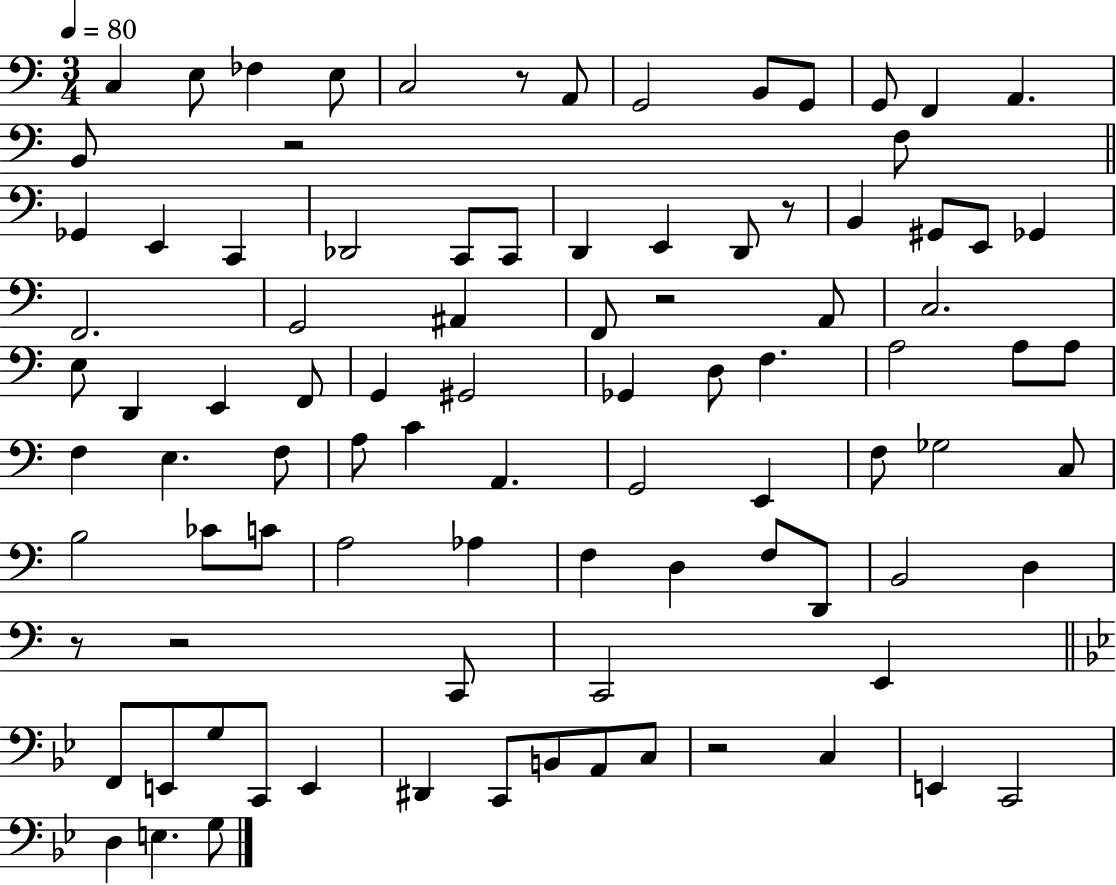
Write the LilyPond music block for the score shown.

{
  \clef bass
  \numericTimeSignature
  \time 3/4
  \key c \major
  \tempo 4 = 80
  c4 e8 fes4 e8 | c2 r8 a,8 | g,2 b,8 g,8 | g,8 f,4 a,4. | \break b,8 r2 f8 | \bar "||" \break \key c \major ges,4 e,4 c,4 | des,2 c,8 c,8 | d,4 e,4 d,8 r8 | b,4 gis,8 e,8 ges,4 | \break f,2. | g,2 ais,4 | f,8 r2 a,8 | c2. | \break e8 d,4 e,4 f,8 | g,4 gis,2 | ges,4 d8 f4. | a2 a8 a8 | \break f4 e4. f8 | a8 c'4 a,4. | g,2 e,4 | f8 ges2 c8 | \break b2 ces'8 c'8 | a2 aes4 | f4 d4 f8 d,8 | b,2 d4 | \break r8 r2 c,8 | c,2 e,4 | \bar "||" \break \key g \minor f,8 e,8 g8 c,8 e,4 | dis,4 c,8 b,8 a,8 c8 | r2 c4 | e,4 c,2 | \break d4 e4. g8 | \bar "|."
}